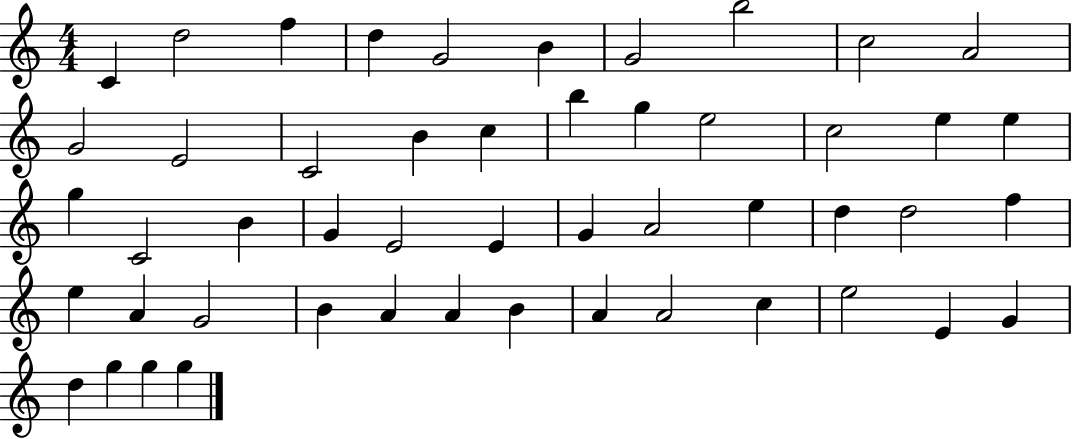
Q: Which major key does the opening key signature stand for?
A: C major